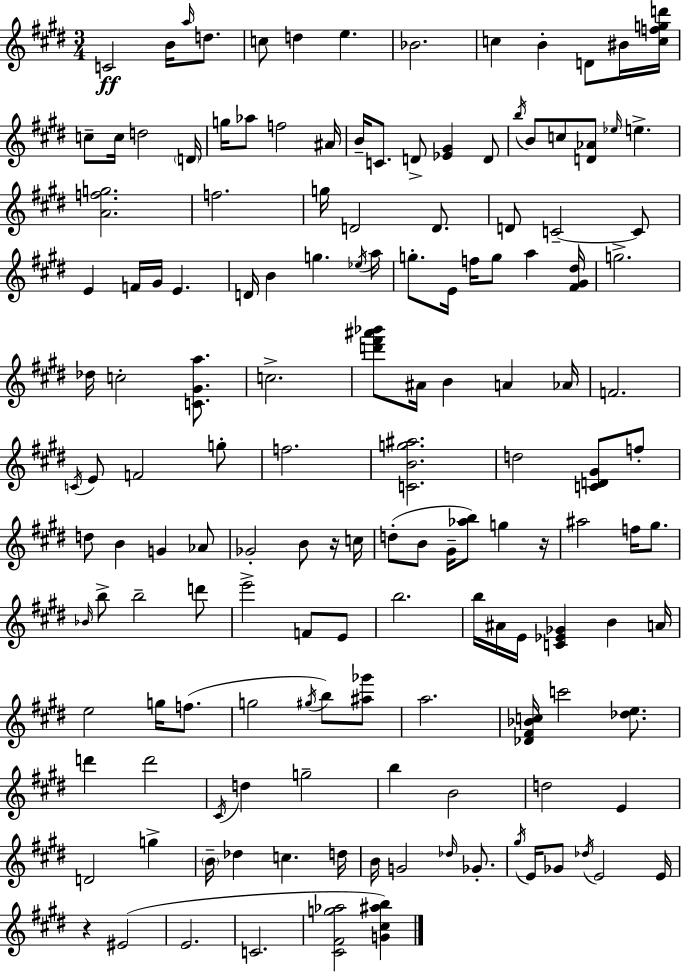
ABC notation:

X:1
T:
M:3/4
L:1/8
K:E
!ff!=C4 B/2 {a/2} =d3/2 | =c =d2 e3 | _B6 | =c2 .B2 =D ^B/2 [=c=f=g=d']/2 |
!tenuto!=c =c/2 =d4 =D/2 | =g/2 _a =f4 ^A/2 | !tenuto!B/2 =C3/2 !accent!=D [_EG]2 =D | {/b/2} B =c [=D_A] {_e/2} !accent!=e3 |
[A=f=g]6 | =f6 | =g/2 =D4 =D3/2 | =D !tenuto!=C4- =C |
E2 =F/2 G/2 E3 | =D/2 B2 =g3 {/_e/2} a/2 | .=g3/2 E/2 =f/2 =g a2 [^F^Gd]/2 | !accent!=g6 |
_d/2 .=c4 [=CGa]3/2 | !accent!=c6 | [=d'f'^a'_b'] ^A/2 =B2 =A2 _A/2 | =F6 |
{/=C/2} E =F4 .=g | =f6 | [=CB=g^a]6 | =d4 [=C=DG] .=f |
=d B2 =G2 _A | ._G4 B z/2 =c/2 | (.=d B !tenuto!G/2 [_ab]) =g2 z/2 | ^a4 =f/2 g3/2 |
{_B/2} !accent!=b !tenuto!=b4 =d' | !accent!e'4 =F E | b6 | b/2 ^A/2 E/2 [=C_E_G]2 B2 =A/2 |
e4 =g/2 (=f3/2 | =g4 {/^g/2} b) [^a_g'] | a6 | [_DF_B=c]/2 =c'4 [_de]3/2 |
=d'2 =d'4 | {/C/2} =d2 !tenuto!=g4 | b2 B4 | =d4 E2 |
=D4 !accent!=g2 | !tenuto!B/2 _d2 =c3 =d/2 | B/2 =G4 {_d/2} ._G3/2 | {/g/2} E/2 _G {/_d/2} E4 E/2 |
z2 (^E4 | E6 | =C6 | [CF=g_a]4 [=Gc^ab]2) |]